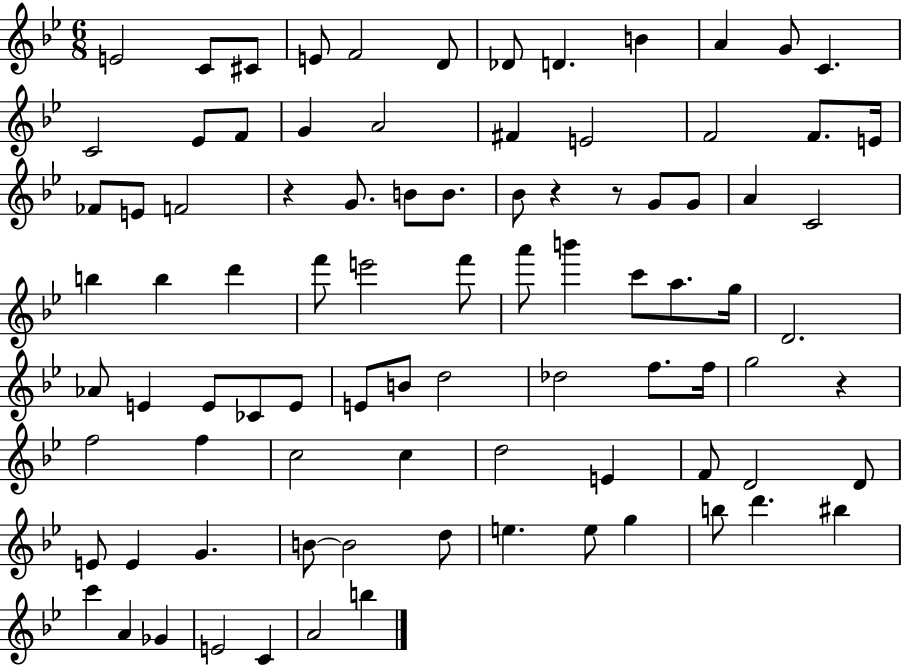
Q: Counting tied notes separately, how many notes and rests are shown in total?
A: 89